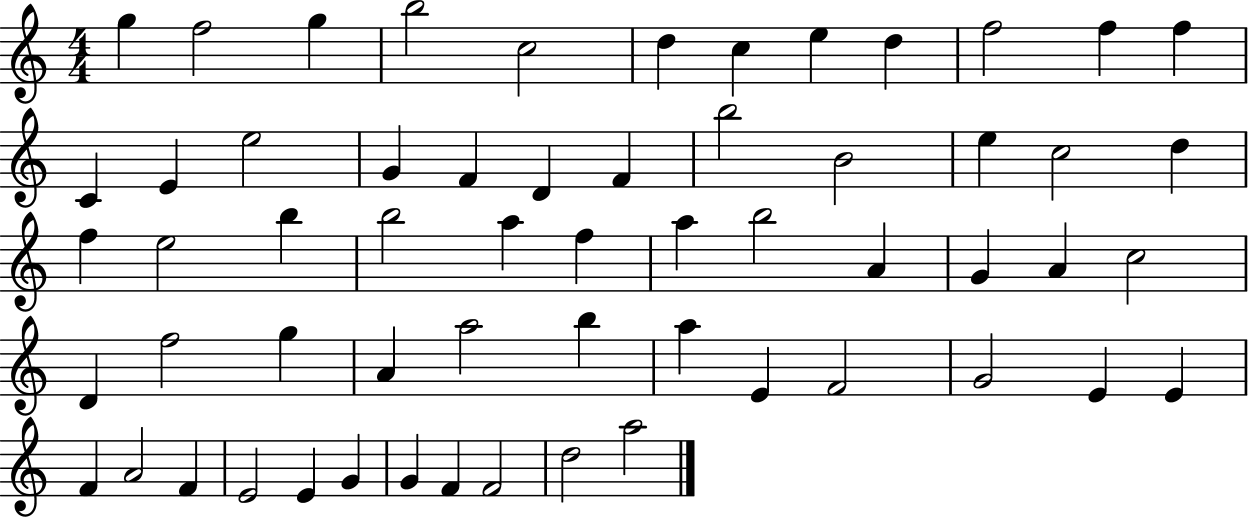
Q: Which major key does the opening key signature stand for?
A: C major